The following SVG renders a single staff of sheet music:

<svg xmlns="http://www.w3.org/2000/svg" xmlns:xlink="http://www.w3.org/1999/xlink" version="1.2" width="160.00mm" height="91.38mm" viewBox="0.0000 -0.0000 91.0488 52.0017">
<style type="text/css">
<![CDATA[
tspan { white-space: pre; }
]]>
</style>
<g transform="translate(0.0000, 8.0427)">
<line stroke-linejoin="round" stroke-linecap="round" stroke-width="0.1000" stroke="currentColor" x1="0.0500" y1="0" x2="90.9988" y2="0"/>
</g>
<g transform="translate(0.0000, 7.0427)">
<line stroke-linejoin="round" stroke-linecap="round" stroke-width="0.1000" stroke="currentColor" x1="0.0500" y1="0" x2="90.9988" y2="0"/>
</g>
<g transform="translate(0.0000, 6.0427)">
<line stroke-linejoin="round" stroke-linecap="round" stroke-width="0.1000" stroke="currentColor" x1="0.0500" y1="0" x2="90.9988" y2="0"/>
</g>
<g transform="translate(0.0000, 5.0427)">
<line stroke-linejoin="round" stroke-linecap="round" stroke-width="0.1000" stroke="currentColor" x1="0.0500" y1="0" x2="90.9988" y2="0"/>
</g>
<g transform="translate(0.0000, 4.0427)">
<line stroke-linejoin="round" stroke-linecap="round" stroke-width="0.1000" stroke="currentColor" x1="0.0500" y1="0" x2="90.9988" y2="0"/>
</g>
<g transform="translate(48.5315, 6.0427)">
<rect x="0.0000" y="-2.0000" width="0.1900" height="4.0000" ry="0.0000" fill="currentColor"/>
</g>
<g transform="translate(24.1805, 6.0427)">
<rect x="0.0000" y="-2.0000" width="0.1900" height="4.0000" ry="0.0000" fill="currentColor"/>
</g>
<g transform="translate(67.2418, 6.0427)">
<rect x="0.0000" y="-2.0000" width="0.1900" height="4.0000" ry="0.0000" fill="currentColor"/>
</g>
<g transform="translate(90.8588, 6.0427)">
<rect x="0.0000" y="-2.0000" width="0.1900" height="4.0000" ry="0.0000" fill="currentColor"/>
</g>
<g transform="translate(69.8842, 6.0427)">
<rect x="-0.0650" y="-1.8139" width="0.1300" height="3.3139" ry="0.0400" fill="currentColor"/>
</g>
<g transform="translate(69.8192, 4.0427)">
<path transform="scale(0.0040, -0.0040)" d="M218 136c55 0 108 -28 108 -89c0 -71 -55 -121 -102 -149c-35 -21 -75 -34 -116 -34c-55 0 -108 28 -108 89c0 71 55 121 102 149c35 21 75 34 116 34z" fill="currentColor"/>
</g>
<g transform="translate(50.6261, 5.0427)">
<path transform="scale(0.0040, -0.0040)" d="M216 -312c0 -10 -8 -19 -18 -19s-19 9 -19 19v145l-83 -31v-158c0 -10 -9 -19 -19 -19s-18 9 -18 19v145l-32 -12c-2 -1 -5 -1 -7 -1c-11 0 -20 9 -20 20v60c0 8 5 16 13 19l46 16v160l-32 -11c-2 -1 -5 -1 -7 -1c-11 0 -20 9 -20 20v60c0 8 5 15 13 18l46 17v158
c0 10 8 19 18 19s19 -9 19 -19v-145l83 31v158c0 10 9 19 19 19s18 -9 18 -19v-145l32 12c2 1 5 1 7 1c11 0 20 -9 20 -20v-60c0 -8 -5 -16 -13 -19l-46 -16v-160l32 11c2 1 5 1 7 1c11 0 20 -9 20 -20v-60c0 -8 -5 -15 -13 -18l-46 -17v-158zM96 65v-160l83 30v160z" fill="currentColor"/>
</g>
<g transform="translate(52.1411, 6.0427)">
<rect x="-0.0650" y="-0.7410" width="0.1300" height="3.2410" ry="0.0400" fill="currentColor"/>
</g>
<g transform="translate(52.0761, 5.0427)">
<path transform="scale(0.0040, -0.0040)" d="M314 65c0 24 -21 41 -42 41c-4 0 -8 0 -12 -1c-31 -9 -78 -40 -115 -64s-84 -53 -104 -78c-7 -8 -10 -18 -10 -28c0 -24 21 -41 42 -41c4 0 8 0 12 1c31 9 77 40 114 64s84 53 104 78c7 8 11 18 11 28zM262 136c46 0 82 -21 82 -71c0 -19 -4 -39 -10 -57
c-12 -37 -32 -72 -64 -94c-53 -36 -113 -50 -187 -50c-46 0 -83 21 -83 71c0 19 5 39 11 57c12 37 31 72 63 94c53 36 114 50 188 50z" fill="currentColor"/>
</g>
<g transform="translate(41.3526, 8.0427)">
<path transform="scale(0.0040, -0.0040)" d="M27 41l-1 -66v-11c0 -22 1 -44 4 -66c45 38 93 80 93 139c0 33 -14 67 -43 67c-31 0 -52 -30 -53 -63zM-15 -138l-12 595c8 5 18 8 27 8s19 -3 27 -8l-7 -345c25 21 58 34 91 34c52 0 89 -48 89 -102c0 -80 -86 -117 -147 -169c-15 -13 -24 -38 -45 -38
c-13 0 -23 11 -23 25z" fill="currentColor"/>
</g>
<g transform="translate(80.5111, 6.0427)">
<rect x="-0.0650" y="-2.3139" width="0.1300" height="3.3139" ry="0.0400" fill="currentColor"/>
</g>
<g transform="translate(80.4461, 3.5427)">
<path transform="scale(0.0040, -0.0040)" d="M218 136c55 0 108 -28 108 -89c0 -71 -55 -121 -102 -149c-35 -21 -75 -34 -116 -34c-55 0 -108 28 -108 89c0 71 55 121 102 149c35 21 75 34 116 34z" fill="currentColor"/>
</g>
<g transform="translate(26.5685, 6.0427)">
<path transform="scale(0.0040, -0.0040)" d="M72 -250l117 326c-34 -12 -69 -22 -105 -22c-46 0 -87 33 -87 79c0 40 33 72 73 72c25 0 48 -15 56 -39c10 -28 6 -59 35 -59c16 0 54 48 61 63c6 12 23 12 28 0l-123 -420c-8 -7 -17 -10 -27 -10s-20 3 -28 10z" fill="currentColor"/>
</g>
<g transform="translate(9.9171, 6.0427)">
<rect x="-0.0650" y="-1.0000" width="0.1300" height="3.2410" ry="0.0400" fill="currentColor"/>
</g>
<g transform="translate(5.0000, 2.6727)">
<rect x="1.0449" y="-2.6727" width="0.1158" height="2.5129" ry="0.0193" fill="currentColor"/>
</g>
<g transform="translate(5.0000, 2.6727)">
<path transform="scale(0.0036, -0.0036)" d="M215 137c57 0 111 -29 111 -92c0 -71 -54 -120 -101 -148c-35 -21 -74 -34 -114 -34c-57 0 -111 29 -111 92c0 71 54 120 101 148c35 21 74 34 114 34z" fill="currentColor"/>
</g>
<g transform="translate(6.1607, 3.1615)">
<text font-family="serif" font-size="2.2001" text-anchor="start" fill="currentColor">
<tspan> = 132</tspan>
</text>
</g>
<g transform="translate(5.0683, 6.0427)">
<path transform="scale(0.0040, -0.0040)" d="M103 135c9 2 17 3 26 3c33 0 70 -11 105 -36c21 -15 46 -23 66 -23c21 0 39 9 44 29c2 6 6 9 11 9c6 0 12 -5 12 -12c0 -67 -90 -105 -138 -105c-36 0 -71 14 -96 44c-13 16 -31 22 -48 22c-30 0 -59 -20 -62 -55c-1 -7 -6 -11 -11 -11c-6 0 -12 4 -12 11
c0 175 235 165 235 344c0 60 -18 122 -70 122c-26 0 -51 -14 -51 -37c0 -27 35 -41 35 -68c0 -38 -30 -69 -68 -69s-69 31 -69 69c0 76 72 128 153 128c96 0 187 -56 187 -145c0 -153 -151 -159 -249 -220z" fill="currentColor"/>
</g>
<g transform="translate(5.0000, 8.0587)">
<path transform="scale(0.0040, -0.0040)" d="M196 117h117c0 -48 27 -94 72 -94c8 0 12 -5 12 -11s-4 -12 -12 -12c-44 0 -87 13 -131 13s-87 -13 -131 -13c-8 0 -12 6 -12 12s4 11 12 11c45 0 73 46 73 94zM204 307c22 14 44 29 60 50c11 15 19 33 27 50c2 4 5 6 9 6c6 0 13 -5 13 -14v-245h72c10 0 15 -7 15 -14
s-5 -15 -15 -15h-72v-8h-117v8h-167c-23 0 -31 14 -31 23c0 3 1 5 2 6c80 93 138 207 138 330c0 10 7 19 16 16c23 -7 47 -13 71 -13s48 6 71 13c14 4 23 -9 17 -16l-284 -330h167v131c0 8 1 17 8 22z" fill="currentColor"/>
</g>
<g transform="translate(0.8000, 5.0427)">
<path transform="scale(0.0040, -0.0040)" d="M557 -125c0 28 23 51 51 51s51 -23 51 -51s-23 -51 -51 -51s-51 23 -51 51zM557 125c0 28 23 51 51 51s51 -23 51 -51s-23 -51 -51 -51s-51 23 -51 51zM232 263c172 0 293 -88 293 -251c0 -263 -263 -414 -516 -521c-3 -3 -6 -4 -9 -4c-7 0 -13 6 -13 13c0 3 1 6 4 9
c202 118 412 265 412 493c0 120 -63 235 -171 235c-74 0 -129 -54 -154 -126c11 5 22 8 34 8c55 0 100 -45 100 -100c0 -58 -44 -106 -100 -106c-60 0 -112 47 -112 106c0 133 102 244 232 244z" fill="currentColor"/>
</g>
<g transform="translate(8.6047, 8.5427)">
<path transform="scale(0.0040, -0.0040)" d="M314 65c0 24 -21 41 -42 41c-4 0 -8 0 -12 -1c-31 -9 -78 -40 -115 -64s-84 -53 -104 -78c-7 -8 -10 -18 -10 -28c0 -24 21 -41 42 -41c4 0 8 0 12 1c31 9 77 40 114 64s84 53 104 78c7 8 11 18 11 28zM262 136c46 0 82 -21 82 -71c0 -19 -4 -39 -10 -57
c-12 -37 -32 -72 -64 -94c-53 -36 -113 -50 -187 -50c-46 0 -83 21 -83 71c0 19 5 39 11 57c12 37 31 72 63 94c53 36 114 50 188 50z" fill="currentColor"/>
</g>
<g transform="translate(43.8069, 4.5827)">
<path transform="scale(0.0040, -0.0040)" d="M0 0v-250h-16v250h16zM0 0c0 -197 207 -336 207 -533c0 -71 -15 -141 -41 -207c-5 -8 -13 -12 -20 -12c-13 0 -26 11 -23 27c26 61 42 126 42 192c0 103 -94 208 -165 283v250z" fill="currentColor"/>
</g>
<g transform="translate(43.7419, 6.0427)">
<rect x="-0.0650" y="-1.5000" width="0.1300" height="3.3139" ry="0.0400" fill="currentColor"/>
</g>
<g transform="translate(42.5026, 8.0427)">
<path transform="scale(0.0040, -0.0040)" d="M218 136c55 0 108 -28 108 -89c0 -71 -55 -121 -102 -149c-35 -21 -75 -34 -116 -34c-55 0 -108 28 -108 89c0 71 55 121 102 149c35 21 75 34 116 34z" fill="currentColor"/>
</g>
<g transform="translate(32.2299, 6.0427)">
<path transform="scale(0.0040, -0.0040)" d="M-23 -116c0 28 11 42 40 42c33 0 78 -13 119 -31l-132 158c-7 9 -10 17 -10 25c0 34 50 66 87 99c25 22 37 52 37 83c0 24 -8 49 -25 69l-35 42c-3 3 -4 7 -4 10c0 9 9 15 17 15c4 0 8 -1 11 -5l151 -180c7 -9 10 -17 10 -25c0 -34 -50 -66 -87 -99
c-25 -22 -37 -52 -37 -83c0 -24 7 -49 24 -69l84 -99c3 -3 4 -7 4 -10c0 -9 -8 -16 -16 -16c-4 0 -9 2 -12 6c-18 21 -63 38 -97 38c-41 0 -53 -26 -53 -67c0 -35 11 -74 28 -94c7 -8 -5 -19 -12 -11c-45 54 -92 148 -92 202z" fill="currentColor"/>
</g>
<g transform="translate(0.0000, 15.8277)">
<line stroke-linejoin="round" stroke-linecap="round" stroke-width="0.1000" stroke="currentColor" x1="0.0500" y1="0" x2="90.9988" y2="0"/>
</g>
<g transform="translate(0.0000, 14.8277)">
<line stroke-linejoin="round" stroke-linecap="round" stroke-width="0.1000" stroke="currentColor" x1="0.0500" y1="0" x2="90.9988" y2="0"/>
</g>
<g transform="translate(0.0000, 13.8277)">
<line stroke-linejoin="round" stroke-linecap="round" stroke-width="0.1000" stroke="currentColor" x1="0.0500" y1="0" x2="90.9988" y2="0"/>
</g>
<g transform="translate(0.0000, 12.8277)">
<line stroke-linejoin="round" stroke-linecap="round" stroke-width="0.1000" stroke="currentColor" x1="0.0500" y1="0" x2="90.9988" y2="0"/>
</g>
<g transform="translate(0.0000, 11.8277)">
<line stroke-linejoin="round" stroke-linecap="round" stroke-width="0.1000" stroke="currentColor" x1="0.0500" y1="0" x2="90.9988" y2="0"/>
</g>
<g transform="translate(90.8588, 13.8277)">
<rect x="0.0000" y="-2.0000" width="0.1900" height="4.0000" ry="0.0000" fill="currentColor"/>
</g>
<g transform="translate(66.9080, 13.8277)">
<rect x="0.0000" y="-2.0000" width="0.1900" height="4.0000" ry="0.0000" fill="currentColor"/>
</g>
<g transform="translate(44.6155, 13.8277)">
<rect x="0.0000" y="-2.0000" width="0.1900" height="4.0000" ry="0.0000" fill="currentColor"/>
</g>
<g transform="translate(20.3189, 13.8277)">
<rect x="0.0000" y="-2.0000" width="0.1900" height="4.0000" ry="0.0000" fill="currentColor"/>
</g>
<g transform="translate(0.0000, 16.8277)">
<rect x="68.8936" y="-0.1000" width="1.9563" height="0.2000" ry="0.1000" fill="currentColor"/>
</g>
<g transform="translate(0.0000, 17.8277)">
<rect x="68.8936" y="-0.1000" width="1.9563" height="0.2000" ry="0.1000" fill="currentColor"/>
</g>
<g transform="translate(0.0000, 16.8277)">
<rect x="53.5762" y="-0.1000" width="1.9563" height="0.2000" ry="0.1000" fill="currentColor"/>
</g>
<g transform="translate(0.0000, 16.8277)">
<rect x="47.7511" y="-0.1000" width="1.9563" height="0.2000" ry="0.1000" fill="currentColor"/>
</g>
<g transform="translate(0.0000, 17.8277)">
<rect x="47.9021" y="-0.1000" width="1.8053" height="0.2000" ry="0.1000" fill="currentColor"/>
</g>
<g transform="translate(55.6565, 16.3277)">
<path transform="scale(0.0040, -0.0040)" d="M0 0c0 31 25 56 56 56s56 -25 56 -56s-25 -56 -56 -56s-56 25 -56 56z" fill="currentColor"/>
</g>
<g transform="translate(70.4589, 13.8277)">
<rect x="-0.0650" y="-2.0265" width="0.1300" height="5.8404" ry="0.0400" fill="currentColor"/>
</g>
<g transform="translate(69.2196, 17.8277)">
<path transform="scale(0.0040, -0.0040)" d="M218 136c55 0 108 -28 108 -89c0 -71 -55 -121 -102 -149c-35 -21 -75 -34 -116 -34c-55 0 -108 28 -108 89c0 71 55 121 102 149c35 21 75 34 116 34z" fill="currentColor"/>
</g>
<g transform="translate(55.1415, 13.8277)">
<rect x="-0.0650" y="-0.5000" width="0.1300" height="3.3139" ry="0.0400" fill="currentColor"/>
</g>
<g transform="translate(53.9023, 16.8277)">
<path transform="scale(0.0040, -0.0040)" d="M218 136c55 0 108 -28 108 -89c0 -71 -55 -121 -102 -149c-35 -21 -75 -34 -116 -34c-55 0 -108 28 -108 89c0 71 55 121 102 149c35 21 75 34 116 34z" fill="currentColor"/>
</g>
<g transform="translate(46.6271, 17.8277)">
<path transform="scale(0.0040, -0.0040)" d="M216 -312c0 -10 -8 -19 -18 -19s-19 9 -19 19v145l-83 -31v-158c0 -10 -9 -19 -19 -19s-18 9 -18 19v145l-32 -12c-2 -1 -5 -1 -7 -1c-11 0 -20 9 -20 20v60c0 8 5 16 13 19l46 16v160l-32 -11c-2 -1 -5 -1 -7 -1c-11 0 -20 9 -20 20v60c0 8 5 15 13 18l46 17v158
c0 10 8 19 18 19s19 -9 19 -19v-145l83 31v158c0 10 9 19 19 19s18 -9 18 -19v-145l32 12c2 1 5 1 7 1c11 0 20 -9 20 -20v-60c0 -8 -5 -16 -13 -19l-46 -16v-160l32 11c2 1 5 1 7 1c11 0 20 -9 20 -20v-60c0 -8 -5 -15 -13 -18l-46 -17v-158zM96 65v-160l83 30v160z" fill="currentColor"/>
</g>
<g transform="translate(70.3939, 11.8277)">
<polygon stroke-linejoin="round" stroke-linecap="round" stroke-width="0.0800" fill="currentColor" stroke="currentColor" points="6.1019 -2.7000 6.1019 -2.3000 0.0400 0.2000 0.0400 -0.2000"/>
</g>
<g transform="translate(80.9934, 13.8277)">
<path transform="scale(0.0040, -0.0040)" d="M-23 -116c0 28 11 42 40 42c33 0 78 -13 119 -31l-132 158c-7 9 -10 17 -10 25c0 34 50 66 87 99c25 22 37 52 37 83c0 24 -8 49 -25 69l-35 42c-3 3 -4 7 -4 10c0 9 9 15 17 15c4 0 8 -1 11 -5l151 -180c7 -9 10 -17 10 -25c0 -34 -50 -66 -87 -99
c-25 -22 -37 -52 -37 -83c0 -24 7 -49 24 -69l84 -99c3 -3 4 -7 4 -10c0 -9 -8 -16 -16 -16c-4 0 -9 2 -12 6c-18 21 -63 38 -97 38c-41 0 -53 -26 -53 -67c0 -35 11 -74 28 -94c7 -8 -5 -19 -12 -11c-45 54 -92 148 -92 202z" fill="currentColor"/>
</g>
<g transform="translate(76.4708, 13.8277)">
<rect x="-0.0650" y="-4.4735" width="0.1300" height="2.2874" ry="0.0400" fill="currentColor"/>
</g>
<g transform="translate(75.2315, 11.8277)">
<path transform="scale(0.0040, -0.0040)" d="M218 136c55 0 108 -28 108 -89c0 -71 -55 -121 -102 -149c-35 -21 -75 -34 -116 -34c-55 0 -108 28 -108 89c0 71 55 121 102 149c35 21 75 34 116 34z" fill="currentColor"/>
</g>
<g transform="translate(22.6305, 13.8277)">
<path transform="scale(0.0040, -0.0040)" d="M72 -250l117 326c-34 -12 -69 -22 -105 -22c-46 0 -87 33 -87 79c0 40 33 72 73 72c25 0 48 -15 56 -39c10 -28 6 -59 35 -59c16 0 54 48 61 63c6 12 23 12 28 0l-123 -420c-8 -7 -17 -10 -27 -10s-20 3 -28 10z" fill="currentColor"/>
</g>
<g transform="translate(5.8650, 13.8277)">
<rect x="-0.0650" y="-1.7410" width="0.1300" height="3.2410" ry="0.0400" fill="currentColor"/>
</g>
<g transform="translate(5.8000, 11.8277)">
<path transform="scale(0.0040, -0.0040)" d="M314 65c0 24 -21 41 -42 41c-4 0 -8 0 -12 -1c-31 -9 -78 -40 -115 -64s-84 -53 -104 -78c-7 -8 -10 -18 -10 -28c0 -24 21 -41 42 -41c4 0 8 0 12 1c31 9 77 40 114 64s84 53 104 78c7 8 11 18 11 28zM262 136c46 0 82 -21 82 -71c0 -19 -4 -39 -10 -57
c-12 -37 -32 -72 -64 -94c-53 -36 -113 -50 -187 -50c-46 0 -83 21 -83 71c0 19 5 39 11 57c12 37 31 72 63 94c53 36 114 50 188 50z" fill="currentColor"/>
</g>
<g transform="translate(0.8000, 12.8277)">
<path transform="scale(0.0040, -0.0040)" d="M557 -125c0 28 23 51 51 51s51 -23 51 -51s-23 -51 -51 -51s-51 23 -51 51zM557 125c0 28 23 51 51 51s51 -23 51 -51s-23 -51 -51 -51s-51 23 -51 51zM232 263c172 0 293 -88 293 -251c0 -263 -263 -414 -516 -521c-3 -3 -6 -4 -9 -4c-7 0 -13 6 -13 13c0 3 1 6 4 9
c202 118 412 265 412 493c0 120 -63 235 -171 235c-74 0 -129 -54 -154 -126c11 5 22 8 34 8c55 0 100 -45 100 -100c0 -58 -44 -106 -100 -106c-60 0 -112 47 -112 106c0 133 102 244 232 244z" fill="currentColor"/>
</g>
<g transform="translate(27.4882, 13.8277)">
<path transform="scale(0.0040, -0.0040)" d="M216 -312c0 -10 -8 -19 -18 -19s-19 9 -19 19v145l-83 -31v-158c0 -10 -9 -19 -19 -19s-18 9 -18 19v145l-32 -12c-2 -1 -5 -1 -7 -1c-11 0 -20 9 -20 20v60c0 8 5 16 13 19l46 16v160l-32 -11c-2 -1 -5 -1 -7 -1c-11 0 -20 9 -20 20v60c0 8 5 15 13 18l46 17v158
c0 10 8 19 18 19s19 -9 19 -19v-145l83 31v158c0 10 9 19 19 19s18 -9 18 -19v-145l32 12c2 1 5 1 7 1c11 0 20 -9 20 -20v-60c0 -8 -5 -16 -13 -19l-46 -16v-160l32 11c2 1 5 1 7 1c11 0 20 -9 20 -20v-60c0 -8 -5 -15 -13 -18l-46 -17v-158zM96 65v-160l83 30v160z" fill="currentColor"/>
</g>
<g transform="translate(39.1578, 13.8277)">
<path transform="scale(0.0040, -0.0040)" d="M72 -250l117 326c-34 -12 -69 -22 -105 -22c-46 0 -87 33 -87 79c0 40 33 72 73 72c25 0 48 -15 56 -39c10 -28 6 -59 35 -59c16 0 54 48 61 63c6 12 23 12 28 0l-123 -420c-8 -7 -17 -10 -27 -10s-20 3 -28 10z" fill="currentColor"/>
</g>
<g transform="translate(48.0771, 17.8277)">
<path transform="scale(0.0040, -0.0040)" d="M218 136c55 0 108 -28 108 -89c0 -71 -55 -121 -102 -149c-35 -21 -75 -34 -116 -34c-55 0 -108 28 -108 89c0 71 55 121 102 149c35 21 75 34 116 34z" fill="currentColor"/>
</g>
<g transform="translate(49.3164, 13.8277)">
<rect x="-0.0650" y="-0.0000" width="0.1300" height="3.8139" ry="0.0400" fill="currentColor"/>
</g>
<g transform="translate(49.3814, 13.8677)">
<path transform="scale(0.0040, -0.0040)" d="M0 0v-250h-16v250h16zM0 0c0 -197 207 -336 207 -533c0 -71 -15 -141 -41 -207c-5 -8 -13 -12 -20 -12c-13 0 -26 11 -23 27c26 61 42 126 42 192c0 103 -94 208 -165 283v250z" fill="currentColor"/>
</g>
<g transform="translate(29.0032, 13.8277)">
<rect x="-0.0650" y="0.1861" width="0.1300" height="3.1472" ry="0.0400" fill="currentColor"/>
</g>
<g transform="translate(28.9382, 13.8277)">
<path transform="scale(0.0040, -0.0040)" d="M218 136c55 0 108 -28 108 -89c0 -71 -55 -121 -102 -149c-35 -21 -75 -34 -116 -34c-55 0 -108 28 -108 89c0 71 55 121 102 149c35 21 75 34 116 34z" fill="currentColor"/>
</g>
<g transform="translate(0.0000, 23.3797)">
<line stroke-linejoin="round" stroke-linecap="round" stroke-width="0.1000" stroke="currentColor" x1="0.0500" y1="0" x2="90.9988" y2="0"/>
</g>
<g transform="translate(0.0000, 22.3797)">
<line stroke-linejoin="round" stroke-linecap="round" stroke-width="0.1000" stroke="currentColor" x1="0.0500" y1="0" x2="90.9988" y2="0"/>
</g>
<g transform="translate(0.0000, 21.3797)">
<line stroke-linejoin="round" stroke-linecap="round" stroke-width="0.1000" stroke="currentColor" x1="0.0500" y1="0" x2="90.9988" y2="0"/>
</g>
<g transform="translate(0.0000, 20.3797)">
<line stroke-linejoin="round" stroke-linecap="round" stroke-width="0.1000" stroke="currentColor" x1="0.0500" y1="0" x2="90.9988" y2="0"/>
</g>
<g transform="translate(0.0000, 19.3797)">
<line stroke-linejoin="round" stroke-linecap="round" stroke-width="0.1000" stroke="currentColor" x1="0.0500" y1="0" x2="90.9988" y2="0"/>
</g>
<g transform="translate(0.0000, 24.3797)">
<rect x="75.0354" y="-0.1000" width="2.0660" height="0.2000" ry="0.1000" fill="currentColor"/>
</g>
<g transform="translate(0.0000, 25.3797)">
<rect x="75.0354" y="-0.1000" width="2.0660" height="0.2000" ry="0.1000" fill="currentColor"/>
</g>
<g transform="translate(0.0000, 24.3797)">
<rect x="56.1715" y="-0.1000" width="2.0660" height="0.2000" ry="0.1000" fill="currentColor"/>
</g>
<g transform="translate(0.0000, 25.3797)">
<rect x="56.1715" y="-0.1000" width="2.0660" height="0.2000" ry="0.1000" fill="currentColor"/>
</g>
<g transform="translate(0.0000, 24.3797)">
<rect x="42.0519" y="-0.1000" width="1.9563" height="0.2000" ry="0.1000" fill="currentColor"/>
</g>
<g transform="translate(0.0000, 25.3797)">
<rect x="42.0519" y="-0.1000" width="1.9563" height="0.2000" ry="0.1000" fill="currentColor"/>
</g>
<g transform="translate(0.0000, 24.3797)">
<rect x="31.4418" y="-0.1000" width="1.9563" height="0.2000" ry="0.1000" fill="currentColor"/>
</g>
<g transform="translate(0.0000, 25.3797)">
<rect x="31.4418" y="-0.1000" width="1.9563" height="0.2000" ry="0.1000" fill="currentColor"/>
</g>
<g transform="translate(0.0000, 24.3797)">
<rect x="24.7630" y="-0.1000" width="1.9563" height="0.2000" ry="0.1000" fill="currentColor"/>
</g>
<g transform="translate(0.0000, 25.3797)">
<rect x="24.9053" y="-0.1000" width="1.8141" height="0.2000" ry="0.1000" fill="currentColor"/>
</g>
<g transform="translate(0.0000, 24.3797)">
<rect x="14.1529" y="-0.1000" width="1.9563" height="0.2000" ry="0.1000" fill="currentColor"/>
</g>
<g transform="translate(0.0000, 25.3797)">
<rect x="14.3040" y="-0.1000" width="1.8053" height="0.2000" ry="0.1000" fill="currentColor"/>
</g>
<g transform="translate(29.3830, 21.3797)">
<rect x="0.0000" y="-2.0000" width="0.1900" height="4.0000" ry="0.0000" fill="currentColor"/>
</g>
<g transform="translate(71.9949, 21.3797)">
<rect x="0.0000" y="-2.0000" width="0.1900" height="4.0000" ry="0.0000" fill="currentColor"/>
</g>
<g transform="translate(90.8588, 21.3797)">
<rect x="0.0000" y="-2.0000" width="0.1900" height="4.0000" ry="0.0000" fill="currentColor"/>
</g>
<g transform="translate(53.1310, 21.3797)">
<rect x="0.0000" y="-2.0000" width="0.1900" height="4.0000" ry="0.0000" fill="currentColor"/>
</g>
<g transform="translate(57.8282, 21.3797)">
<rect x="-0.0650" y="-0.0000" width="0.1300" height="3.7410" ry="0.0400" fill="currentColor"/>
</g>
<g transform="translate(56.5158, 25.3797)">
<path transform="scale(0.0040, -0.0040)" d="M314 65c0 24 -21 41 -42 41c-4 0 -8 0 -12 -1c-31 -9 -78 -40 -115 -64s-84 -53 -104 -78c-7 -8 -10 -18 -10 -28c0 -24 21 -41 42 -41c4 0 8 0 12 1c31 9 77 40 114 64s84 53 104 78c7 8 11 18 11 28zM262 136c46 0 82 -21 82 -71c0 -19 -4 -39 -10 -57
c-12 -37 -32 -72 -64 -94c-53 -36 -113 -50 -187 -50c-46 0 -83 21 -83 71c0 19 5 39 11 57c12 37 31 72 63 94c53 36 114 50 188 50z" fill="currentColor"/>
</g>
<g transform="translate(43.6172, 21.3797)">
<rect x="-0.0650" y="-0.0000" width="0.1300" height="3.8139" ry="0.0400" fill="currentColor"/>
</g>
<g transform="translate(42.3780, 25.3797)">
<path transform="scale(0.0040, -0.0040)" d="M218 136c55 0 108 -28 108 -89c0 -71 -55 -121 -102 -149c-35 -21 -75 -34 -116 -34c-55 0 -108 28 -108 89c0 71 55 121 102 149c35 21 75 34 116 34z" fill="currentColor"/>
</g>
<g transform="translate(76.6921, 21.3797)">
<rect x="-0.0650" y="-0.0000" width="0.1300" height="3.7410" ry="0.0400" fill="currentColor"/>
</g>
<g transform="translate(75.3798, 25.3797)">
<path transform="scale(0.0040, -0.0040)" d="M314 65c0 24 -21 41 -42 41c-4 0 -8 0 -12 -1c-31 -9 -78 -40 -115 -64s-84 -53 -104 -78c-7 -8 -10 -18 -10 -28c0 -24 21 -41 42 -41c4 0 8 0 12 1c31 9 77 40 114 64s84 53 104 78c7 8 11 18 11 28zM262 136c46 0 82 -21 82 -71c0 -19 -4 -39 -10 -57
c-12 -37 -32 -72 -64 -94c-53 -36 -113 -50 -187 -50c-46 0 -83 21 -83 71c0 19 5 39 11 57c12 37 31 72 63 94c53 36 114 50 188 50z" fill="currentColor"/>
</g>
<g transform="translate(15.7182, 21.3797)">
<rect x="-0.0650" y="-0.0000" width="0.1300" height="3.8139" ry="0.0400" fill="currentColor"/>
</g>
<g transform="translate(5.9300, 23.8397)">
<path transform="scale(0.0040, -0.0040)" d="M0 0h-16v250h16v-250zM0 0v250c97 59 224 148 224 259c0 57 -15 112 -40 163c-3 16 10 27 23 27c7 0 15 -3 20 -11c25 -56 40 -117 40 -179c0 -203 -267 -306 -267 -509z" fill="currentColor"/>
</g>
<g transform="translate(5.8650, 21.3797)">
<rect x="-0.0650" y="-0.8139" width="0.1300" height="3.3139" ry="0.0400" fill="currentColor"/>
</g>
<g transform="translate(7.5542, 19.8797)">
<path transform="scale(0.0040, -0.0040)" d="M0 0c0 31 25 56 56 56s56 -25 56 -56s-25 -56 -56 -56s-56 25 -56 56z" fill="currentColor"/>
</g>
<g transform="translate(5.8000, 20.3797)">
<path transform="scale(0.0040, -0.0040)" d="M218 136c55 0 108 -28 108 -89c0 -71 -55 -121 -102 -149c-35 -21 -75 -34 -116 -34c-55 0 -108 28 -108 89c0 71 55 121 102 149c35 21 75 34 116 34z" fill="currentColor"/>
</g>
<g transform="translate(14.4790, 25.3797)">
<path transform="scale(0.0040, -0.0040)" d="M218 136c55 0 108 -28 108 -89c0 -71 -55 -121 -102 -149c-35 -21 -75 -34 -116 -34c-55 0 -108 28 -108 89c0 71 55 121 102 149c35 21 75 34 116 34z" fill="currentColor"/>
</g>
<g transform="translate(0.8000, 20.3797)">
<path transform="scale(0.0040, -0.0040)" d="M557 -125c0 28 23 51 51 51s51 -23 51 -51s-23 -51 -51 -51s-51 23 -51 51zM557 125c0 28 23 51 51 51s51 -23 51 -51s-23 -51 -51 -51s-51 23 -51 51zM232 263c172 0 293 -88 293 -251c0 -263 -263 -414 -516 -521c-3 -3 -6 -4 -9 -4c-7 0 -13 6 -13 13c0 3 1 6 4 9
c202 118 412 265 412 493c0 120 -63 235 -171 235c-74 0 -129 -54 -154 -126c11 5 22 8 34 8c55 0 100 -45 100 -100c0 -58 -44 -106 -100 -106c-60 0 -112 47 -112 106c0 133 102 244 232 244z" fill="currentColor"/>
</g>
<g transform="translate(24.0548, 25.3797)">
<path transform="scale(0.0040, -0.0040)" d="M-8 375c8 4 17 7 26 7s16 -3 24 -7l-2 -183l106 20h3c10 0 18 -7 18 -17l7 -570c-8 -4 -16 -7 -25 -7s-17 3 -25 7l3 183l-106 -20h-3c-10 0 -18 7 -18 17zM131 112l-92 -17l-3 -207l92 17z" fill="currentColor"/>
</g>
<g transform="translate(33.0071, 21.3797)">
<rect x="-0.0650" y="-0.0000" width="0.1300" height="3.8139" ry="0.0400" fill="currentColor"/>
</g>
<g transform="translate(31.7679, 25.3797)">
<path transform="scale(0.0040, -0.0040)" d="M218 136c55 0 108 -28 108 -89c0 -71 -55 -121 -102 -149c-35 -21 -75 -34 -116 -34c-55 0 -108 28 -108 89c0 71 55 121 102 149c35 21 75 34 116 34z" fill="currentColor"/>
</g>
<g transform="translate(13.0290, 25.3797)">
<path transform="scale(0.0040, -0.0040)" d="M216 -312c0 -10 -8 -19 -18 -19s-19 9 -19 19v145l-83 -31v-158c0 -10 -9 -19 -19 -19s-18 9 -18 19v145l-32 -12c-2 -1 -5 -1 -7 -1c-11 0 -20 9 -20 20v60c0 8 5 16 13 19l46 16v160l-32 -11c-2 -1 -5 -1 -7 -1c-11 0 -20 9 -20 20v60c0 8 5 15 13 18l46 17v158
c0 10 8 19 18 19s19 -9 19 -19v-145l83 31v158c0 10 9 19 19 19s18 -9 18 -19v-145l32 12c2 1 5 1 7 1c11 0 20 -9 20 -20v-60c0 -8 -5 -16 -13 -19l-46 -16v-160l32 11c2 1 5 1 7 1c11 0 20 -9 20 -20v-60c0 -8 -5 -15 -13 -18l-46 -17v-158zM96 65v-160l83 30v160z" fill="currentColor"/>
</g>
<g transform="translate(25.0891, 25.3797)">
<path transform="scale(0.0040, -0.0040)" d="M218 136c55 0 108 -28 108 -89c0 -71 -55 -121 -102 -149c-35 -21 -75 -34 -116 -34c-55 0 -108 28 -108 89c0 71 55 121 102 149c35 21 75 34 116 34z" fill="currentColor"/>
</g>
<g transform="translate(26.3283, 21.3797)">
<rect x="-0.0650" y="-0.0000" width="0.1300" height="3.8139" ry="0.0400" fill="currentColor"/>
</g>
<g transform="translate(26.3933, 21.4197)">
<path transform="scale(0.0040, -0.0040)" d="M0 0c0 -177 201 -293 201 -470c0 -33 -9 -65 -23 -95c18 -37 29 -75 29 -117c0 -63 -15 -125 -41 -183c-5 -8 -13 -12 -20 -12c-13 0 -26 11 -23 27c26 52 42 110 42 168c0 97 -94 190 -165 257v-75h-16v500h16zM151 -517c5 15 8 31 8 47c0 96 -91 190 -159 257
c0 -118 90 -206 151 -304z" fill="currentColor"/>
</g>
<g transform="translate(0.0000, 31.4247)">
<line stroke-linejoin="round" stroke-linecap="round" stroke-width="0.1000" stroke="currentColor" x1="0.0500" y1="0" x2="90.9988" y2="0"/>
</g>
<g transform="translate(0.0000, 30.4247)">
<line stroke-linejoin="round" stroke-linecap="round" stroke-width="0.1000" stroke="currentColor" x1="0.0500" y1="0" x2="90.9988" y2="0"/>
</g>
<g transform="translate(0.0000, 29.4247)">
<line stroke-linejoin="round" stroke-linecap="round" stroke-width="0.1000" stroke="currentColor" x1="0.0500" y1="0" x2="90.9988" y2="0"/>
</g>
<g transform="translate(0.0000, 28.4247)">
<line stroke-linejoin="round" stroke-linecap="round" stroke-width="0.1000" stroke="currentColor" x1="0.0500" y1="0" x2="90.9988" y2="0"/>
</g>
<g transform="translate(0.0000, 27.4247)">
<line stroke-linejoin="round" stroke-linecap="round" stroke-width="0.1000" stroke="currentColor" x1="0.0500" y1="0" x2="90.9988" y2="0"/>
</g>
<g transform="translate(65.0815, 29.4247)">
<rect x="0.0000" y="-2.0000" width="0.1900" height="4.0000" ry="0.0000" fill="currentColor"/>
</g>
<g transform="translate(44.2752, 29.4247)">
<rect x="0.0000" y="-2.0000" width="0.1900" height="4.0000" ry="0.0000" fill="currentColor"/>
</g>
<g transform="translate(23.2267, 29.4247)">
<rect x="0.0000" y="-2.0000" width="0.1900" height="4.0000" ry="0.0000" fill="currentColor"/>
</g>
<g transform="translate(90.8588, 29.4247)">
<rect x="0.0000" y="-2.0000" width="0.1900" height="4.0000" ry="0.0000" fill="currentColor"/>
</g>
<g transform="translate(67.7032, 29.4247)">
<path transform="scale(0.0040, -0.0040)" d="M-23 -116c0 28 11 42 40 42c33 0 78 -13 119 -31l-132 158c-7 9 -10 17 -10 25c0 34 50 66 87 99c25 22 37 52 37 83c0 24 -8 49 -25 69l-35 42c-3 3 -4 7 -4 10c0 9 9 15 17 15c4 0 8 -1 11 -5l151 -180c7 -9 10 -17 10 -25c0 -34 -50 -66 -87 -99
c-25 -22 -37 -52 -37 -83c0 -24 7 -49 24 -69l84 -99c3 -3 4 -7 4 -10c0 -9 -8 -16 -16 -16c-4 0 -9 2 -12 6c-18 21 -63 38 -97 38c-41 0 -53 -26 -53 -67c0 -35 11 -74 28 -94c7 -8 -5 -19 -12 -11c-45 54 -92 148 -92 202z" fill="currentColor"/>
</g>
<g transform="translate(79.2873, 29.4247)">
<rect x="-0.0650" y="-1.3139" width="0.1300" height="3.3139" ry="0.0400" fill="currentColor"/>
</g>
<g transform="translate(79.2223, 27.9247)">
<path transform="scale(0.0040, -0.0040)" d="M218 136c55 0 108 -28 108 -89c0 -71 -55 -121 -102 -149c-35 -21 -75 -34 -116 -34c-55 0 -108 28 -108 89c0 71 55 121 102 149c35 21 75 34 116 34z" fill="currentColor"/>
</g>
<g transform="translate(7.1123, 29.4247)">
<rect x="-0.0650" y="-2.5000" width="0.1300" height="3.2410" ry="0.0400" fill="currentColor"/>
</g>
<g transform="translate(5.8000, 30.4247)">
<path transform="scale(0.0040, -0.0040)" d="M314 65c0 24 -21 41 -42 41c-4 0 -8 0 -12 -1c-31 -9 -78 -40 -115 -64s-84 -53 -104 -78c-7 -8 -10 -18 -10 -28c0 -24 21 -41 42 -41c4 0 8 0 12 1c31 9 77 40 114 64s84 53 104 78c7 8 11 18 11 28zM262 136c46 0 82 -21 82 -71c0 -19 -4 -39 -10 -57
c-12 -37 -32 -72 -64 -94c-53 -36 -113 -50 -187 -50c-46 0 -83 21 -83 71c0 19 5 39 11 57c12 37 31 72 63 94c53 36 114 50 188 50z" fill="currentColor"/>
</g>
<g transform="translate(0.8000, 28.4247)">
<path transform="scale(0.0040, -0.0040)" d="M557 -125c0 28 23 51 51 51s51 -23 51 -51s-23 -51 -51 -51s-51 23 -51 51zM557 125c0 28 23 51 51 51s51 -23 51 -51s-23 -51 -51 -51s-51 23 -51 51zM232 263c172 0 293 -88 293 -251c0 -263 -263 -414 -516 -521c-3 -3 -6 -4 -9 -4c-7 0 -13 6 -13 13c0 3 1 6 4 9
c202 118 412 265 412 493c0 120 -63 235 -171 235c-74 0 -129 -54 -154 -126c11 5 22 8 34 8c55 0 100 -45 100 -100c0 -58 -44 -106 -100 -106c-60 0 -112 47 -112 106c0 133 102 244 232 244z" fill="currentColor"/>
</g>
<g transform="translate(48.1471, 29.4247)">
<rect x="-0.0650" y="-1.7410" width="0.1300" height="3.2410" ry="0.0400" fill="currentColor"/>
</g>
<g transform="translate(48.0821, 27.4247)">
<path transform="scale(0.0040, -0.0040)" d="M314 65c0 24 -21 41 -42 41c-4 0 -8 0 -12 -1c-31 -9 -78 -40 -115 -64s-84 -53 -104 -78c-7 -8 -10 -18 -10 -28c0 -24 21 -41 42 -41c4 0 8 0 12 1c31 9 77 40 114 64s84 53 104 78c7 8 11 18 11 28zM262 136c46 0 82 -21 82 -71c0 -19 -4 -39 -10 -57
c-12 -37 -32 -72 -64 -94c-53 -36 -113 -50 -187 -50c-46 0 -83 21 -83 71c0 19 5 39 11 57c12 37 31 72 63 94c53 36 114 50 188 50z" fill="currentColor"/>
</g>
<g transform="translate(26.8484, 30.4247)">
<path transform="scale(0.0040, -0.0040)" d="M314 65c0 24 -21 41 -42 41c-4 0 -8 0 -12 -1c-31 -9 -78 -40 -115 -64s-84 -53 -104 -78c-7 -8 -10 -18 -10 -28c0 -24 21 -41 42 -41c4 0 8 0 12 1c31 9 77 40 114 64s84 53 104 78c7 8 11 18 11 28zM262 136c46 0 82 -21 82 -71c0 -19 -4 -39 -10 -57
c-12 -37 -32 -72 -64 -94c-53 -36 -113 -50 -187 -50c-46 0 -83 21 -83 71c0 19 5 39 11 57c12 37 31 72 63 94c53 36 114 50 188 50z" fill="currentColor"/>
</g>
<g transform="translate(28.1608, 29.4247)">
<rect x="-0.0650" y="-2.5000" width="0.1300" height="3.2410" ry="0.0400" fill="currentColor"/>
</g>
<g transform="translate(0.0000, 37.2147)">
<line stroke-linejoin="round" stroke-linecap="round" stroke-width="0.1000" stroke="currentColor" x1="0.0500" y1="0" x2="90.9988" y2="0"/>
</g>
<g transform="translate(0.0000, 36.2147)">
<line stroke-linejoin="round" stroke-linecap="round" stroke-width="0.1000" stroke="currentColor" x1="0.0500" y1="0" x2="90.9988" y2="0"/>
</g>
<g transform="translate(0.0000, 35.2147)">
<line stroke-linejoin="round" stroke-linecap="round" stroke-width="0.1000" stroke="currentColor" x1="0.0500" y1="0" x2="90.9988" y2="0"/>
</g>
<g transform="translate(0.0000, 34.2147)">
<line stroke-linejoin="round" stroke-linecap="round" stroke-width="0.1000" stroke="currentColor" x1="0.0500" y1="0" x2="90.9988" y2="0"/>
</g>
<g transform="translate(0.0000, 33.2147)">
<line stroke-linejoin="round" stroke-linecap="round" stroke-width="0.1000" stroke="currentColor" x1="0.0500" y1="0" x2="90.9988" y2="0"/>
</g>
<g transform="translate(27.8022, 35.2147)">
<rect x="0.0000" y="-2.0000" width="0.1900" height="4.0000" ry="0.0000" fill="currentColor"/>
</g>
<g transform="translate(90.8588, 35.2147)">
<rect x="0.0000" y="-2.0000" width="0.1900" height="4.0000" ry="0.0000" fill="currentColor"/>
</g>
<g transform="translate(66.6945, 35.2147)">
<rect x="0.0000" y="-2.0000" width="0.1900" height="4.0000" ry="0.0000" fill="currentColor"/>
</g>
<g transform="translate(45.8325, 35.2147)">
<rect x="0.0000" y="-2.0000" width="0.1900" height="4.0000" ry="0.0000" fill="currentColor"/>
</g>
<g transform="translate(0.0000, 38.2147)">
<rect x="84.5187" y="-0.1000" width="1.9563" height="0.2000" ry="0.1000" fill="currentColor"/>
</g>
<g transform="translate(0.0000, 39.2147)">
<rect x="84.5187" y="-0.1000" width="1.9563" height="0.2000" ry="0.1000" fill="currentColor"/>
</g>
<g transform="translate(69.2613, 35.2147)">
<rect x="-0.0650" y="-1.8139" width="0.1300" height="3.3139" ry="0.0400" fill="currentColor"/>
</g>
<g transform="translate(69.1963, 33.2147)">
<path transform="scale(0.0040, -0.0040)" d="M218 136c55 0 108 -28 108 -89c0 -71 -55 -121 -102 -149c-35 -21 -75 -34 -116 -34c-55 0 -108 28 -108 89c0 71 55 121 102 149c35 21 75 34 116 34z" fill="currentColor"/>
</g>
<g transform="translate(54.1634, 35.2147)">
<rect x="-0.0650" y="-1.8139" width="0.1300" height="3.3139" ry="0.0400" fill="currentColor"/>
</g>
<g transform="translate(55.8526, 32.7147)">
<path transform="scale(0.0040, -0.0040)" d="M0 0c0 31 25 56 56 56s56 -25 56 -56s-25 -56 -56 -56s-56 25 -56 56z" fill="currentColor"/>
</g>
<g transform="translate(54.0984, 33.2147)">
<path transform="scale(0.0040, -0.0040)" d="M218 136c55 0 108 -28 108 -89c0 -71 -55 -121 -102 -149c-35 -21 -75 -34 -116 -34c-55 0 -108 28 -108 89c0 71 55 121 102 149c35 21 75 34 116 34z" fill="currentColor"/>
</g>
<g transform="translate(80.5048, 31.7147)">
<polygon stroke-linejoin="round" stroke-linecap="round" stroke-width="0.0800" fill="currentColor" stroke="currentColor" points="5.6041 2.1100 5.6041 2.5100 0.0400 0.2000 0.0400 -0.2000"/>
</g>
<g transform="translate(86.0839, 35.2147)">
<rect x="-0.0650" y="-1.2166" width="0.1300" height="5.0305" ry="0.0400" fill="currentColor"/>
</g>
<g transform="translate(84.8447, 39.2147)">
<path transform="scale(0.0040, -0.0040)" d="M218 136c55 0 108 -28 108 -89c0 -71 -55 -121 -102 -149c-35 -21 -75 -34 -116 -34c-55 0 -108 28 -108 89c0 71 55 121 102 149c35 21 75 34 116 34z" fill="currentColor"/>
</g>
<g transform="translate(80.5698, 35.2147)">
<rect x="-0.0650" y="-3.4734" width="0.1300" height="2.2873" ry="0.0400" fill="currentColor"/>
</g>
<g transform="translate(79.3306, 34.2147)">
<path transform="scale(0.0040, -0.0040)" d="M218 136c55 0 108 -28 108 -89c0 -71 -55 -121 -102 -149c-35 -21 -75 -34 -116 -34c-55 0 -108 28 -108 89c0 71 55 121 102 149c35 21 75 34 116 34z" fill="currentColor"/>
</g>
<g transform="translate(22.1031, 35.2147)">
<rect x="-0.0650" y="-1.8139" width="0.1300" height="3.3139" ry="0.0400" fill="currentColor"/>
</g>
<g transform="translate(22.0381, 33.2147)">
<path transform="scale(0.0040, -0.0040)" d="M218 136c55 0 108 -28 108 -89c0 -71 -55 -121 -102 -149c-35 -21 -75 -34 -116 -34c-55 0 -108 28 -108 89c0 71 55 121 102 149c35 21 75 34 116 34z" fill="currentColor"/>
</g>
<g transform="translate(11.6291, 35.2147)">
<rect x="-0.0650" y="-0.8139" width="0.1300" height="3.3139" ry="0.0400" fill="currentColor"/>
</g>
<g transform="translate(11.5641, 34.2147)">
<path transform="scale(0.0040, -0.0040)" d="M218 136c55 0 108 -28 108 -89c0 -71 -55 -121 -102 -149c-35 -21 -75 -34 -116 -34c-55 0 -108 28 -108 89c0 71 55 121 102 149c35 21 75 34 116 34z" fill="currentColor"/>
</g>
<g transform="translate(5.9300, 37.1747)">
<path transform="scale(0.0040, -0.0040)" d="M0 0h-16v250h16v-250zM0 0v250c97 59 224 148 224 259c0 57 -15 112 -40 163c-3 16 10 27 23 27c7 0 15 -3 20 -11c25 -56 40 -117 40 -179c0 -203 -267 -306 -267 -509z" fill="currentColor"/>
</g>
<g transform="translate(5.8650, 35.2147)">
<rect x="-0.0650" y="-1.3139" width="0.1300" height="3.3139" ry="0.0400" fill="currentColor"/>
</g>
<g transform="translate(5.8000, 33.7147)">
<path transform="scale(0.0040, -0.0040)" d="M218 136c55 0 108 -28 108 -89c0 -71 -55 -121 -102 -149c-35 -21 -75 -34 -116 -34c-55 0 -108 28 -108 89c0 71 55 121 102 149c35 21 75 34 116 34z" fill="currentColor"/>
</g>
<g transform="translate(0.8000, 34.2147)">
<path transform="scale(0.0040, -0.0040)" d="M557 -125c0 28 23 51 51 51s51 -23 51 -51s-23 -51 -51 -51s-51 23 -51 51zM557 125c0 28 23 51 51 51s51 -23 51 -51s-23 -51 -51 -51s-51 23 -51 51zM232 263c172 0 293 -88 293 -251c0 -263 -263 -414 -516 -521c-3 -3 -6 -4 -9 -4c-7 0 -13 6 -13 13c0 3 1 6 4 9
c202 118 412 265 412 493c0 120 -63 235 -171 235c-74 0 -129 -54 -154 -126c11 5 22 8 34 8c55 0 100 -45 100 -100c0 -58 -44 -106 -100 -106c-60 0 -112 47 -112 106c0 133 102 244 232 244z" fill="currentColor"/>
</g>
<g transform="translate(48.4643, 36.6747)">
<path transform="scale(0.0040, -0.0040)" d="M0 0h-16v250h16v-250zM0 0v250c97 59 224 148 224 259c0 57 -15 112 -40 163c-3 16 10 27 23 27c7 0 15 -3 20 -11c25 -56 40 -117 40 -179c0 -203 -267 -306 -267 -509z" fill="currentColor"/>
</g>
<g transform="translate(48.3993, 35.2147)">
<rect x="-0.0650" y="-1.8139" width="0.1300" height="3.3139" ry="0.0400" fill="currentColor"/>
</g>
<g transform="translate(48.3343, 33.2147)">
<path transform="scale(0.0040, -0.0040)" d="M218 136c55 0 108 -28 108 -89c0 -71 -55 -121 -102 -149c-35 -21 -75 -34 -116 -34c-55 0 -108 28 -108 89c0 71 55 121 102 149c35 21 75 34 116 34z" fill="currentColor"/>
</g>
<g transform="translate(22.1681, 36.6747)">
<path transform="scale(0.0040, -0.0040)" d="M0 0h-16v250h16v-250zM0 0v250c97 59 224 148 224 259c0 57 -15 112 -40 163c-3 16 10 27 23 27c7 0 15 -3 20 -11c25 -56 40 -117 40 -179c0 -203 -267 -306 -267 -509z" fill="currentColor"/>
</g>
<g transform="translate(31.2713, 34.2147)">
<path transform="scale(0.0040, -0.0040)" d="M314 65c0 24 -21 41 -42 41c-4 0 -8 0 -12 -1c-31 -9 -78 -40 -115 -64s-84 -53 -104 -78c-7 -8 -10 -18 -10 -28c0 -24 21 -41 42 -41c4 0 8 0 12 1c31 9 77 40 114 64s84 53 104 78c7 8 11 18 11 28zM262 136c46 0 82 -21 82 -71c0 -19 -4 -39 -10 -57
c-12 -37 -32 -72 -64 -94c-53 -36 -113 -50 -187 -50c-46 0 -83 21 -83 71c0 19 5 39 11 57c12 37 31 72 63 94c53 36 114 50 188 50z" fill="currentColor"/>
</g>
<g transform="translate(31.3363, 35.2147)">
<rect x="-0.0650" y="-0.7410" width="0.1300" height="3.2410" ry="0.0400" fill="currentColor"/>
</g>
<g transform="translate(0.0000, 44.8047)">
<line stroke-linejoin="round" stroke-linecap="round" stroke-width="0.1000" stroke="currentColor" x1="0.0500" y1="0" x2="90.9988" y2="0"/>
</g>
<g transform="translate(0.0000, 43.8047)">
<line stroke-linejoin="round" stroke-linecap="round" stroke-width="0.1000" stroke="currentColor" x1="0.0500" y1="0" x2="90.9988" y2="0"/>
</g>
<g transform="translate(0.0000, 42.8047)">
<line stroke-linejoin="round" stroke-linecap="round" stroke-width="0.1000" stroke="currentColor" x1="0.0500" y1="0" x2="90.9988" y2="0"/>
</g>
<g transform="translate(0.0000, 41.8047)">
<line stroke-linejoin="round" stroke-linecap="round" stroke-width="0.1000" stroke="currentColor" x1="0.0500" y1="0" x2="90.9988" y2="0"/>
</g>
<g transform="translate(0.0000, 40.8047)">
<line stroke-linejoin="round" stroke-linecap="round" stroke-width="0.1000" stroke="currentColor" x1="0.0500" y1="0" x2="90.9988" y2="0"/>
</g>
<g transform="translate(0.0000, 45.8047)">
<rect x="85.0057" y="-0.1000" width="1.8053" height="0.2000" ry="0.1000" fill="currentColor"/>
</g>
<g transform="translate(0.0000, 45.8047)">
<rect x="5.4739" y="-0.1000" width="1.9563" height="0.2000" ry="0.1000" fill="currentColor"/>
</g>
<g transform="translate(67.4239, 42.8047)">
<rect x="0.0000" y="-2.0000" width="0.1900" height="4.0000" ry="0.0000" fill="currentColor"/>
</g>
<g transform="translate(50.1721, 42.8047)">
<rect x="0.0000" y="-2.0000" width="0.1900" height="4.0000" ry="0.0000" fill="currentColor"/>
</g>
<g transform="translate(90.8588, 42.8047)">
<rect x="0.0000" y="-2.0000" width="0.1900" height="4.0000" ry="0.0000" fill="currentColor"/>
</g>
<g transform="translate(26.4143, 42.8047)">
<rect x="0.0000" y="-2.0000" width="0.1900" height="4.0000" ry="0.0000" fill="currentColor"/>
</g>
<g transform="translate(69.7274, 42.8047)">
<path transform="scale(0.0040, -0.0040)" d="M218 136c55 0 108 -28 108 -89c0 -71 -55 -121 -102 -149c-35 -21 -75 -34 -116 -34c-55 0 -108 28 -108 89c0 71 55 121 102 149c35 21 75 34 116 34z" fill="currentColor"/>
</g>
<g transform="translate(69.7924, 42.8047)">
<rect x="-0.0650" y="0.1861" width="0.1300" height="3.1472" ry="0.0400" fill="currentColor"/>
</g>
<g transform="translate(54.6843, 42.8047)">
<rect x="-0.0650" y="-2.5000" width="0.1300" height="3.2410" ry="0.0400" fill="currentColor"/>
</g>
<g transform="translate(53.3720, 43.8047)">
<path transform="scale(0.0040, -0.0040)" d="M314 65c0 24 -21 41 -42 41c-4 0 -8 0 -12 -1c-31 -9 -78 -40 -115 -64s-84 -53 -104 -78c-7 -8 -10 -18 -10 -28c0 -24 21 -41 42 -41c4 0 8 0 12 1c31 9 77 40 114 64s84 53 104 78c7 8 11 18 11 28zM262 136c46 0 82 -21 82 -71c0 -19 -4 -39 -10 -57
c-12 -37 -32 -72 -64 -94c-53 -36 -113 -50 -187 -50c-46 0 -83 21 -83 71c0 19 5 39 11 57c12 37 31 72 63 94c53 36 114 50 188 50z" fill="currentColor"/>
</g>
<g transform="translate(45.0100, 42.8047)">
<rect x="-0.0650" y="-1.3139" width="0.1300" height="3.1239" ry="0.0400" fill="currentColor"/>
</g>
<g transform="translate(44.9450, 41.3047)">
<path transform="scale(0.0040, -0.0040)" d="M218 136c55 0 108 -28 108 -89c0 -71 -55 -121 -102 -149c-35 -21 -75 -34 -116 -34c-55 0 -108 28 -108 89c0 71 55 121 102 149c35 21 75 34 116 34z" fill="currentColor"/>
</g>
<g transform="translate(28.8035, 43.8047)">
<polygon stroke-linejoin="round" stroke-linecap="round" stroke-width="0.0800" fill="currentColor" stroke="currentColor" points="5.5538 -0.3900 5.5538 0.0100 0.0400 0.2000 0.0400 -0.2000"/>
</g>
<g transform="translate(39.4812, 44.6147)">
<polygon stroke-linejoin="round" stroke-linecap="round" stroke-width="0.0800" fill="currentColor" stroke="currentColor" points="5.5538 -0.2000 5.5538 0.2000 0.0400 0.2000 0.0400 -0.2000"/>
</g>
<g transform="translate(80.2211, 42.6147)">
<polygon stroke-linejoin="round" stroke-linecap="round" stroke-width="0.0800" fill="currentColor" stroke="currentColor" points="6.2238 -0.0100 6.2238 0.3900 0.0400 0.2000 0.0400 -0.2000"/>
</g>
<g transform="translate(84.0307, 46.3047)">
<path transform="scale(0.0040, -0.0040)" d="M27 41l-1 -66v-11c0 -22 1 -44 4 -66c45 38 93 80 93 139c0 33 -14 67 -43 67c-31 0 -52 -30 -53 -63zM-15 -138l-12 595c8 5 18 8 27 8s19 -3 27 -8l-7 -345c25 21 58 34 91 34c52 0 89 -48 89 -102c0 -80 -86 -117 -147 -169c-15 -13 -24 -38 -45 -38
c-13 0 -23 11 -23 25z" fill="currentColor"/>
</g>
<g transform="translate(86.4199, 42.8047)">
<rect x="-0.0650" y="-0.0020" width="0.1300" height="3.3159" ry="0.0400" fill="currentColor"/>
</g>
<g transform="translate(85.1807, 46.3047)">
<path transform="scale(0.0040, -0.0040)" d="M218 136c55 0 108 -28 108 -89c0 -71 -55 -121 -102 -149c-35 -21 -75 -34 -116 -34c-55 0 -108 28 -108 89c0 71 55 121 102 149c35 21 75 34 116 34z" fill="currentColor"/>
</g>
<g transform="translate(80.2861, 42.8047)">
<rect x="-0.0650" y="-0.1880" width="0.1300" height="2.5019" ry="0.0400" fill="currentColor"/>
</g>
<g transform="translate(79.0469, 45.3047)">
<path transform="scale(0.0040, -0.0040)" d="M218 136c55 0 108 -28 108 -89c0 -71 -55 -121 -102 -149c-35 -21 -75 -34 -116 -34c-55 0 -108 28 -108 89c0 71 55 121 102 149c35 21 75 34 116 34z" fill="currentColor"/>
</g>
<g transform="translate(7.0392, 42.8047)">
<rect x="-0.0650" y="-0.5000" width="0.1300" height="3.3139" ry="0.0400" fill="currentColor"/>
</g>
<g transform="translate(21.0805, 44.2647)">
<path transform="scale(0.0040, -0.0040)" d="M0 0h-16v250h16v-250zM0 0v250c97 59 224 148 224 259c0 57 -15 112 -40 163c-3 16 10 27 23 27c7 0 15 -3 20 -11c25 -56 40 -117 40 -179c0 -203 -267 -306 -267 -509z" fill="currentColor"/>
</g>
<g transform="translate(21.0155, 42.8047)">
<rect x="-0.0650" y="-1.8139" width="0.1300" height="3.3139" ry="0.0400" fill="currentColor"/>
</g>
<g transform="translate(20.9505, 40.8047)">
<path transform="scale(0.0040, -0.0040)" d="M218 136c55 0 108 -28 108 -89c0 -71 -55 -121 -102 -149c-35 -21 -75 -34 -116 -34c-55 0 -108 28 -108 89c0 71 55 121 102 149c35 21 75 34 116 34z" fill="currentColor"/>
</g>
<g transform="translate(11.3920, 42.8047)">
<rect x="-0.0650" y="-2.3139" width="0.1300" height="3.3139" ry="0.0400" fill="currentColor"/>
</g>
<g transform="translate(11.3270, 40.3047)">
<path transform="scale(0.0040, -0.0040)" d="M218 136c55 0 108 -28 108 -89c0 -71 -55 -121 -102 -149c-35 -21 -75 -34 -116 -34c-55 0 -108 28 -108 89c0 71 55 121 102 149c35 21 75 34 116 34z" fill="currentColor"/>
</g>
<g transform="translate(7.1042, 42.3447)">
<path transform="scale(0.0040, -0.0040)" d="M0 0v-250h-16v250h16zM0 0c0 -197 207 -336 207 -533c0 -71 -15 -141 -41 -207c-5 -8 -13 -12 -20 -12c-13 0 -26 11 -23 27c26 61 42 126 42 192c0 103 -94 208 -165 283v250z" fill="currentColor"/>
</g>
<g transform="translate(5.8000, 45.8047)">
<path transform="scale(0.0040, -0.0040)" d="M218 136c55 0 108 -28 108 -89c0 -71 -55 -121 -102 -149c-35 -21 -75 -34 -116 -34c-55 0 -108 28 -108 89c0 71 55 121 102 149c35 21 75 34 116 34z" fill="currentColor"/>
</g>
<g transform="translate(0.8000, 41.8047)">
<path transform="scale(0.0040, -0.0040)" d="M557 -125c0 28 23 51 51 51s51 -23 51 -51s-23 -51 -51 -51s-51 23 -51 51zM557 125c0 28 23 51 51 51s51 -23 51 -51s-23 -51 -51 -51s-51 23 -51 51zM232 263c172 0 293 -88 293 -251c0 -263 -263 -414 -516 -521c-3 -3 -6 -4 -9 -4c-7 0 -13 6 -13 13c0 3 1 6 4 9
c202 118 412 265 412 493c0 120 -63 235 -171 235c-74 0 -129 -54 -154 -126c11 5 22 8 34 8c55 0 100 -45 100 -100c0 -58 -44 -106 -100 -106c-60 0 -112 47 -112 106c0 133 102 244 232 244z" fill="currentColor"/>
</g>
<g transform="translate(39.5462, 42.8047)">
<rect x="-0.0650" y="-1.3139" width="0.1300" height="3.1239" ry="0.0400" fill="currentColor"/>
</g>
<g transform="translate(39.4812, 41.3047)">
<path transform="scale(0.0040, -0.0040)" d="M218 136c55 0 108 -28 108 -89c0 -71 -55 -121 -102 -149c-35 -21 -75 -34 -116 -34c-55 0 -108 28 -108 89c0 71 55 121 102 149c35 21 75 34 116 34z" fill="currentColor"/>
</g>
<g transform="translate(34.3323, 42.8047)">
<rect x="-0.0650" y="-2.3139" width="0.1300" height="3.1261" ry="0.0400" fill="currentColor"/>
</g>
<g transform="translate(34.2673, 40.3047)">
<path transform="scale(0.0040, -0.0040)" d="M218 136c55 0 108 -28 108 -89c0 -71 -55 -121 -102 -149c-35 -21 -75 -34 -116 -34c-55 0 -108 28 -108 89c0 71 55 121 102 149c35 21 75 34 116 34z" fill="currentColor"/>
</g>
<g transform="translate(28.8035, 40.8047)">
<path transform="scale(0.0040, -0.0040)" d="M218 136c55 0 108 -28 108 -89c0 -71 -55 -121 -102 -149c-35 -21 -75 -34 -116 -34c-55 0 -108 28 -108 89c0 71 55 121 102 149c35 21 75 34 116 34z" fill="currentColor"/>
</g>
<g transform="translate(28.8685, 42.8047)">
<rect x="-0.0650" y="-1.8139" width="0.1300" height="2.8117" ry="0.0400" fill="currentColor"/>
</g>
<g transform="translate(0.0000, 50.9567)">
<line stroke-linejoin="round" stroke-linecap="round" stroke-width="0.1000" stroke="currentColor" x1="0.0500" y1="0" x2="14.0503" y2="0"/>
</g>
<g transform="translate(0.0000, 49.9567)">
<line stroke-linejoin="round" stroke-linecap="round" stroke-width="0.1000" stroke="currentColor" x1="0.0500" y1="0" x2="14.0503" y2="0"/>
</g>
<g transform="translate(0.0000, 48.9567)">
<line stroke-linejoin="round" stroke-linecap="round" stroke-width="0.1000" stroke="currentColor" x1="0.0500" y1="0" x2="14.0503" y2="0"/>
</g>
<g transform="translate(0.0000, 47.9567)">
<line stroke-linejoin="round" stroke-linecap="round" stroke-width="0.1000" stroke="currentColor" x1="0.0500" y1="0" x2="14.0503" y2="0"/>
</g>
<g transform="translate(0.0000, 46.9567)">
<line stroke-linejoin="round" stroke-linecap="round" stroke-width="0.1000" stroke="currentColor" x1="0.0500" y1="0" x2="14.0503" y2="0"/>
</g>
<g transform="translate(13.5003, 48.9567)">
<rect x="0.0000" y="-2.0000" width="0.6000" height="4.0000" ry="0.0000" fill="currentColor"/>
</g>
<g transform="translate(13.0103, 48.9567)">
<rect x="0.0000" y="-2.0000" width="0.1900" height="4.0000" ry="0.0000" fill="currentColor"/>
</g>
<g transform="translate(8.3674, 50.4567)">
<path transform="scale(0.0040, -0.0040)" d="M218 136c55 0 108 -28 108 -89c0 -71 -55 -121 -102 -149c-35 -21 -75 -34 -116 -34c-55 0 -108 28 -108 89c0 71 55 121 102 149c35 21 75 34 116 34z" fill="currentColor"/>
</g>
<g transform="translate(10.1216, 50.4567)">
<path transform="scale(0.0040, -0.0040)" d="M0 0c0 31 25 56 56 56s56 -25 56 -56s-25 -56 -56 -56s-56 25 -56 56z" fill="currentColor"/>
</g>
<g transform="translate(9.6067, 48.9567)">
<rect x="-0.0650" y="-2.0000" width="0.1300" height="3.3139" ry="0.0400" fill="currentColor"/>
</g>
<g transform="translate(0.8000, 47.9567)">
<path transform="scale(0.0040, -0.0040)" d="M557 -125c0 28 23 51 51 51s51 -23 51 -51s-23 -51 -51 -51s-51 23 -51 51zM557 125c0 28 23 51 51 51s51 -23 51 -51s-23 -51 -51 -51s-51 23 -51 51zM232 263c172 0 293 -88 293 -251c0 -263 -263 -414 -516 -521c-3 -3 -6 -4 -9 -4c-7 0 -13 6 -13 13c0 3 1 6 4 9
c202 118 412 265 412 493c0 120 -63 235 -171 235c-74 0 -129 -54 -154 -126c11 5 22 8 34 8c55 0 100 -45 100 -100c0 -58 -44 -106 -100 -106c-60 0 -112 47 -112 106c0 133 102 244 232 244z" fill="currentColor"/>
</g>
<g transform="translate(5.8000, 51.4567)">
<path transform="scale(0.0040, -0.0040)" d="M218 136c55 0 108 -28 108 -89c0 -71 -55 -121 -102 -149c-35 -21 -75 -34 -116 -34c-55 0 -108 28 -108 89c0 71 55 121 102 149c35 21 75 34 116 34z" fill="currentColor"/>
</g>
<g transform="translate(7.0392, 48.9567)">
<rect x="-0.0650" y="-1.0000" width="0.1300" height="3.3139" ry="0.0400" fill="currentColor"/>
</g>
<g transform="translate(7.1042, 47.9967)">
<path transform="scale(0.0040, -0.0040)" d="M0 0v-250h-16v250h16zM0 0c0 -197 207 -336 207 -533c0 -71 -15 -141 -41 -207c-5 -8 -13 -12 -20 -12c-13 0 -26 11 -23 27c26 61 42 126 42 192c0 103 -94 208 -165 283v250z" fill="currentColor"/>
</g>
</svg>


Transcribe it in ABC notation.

X:1
T:
M:2/4
L:1/8
Q:1/4=132
K:C clef=bass
F,,4 | z z2 _G,, | ^F,4 | A,2 B,2 |
A,4 | z ^D,2 z | ^C,, E,,3 | C,, A, z2 |
F,3/2 ^C,,2 =C,,/2 | C,,2 C,,2 | C,,4 | C,,4 |
B,,4 | B,,4 | A,4 | z2 G,2 |
G, F,2 A, | F,4 | A, A,3 | A,2 F, C,, |
E,, B,2 A, | A, B, G, G, | B,,4 | D,2 F,, _D,, |
F,, A,,3 |]